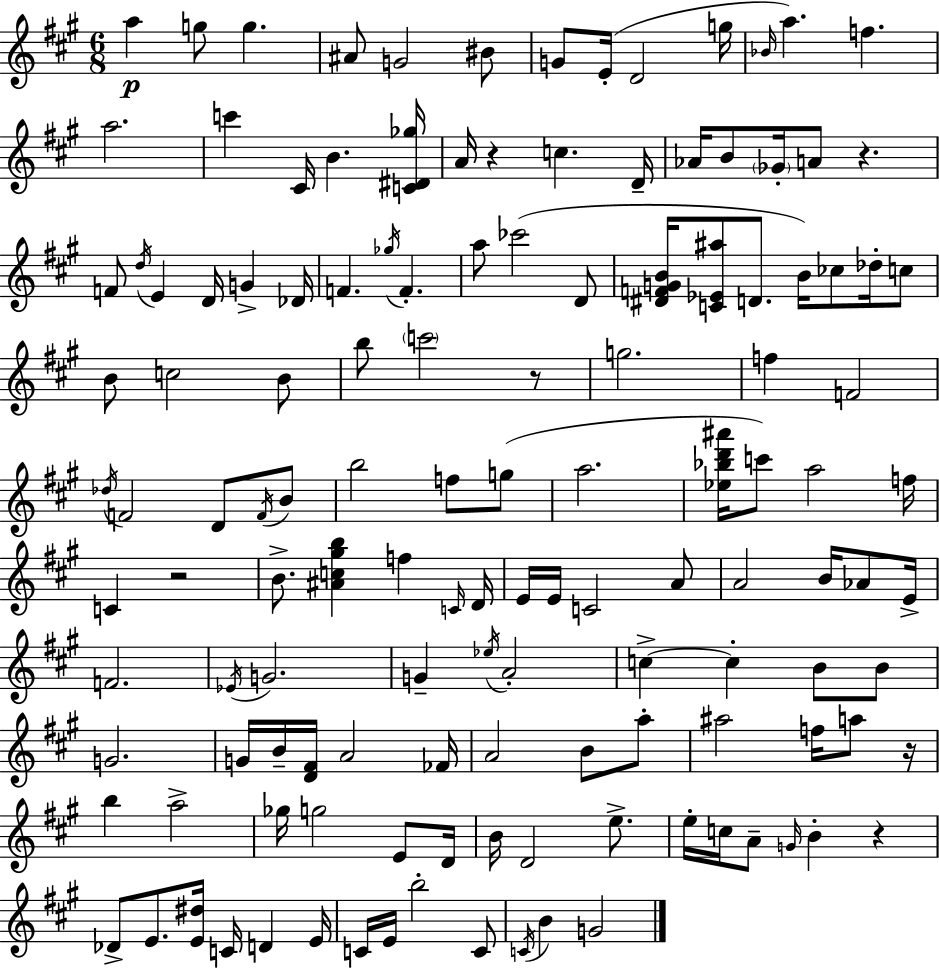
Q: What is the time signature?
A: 6/8